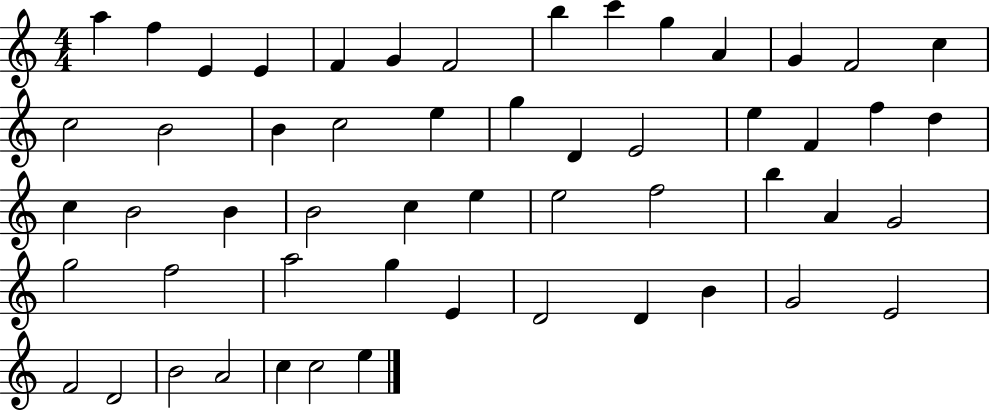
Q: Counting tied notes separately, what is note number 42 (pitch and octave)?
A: E4